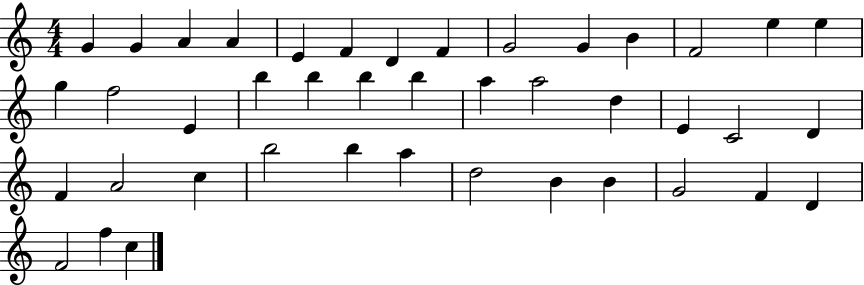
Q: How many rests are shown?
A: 0